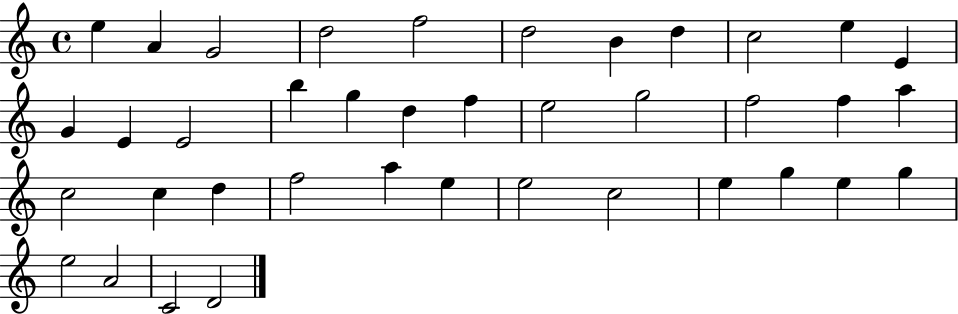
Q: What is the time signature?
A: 4/4